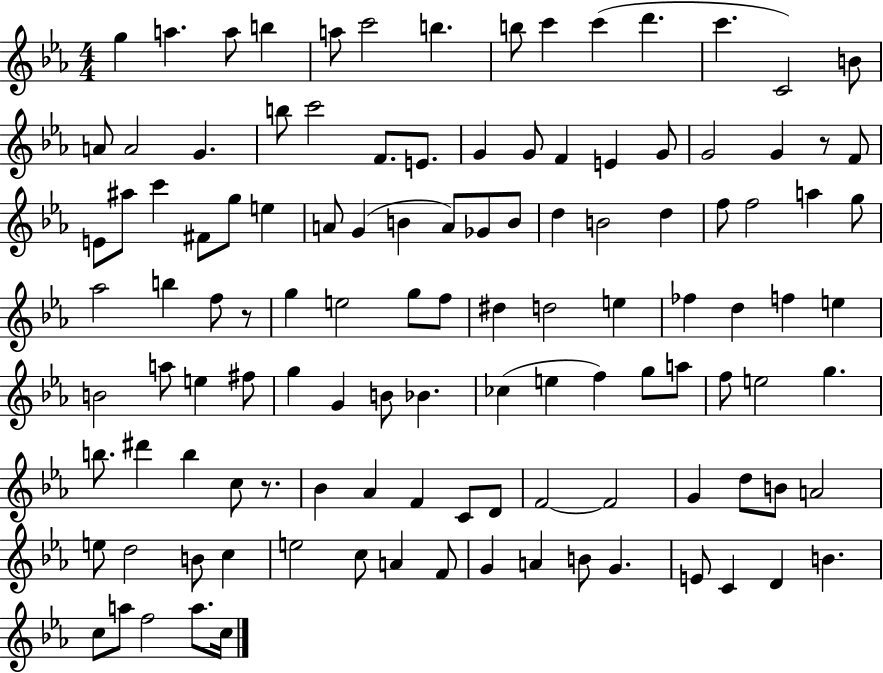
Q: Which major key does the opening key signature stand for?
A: Eb major